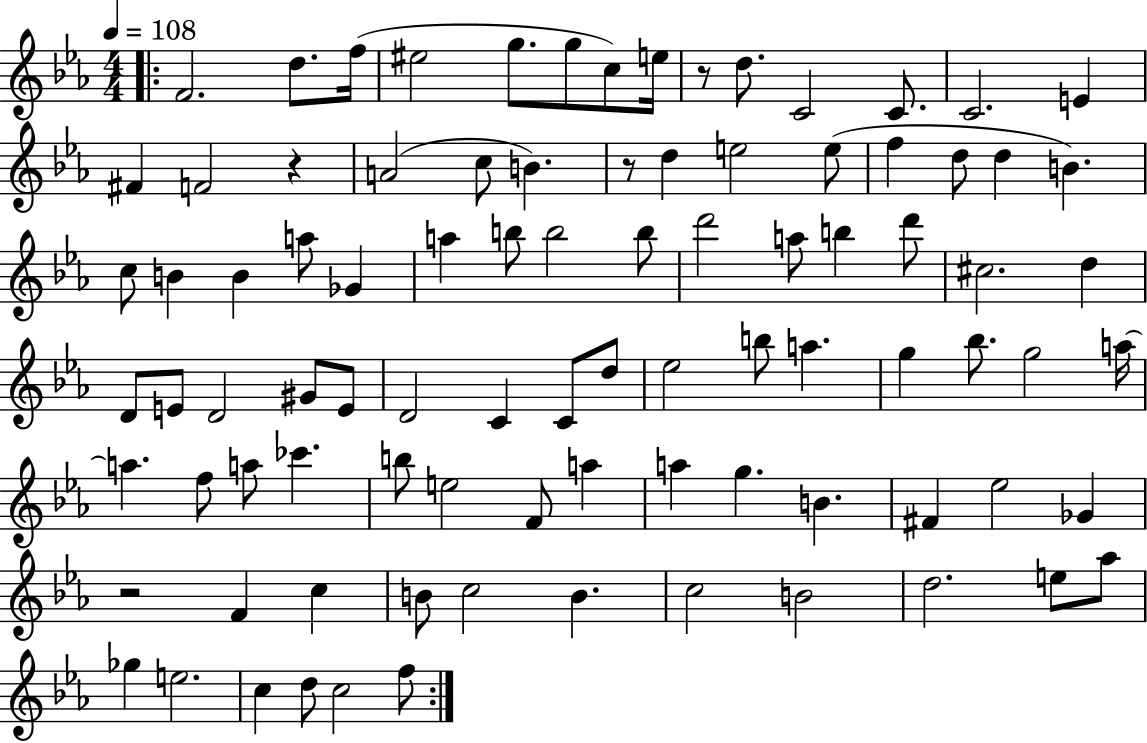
X:1
T:
M:4/4
L:1/8
Q:1/4=108
K:Eb
|: F6 d3/2 (f/2 | ^e4 g3/2 g c) =e/2 | z d3/2 C4 C3/2 | C6 =E2 |
^F2 =F4 z2 | (=A4 c =B3) | z d2 =e4 (=e | f2 d d2 =B3) |
c =B2 =B2 =a _G2 | =a2 =b =b4 =b | d'4 =a =b2 d' | ^c6 d2 |
D =E D4 ^G =E | D4 C2 C d | e4 =b =a3 | g2 b3/2 g4 =a/2- |
=a3 f =a _c'3 | =b =e4 F =a2 | =a2 g3 =B3 | ^F2 e4 _G2 |
z4 F2 c2 | =B c4 =B3 | c4 =B4 | d6 =e a |
_g2 =e6 | c2 d c4 f :|